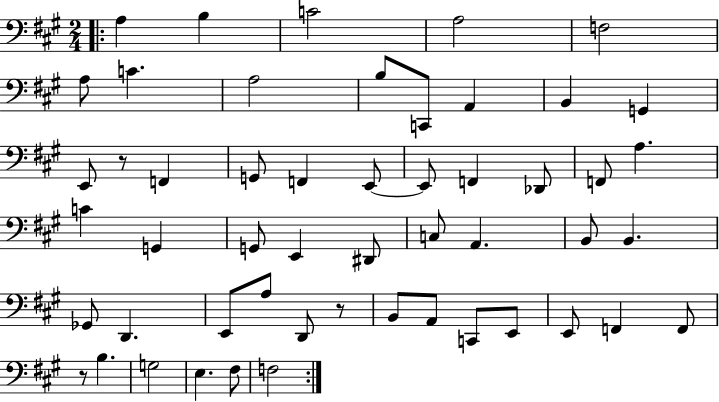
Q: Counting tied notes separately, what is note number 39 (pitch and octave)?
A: A2